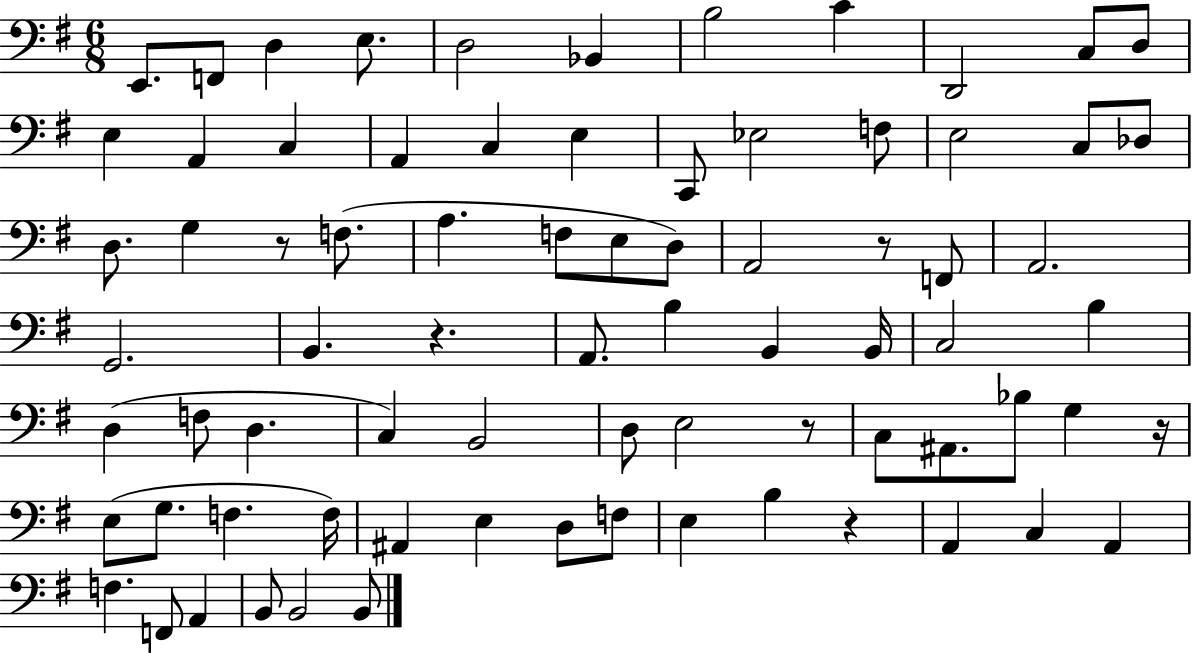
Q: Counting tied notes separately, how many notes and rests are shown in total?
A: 77